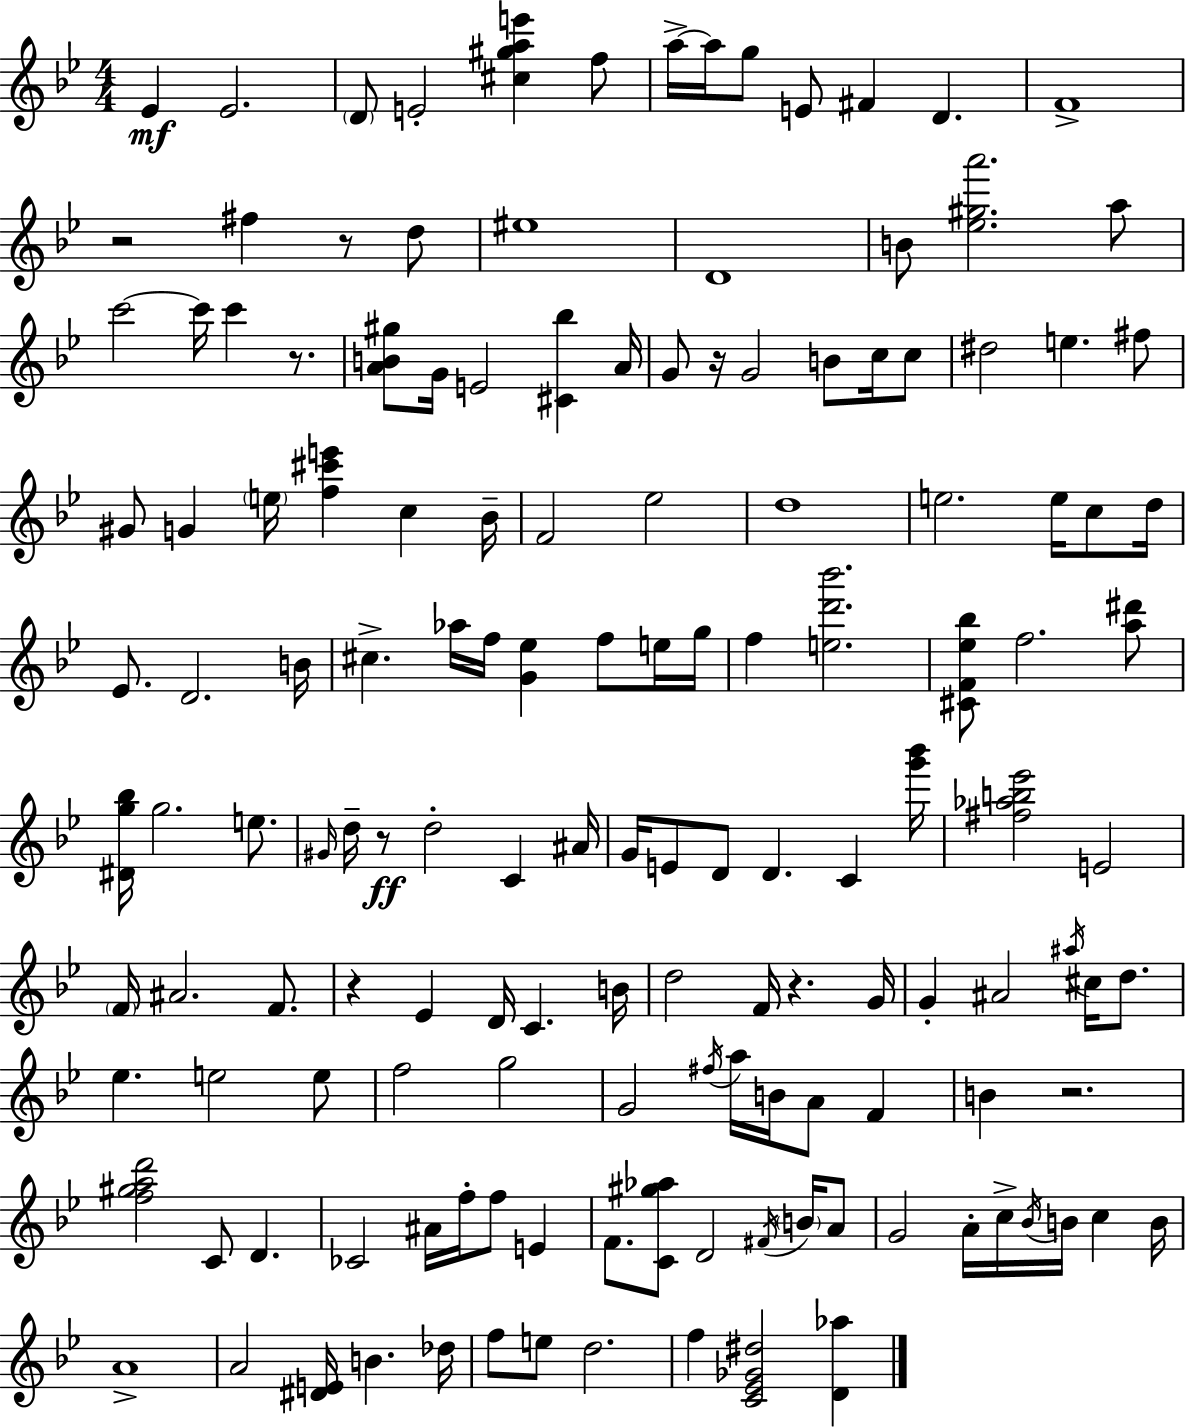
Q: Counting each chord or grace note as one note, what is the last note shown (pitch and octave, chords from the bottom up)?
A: [D4,Ab5]